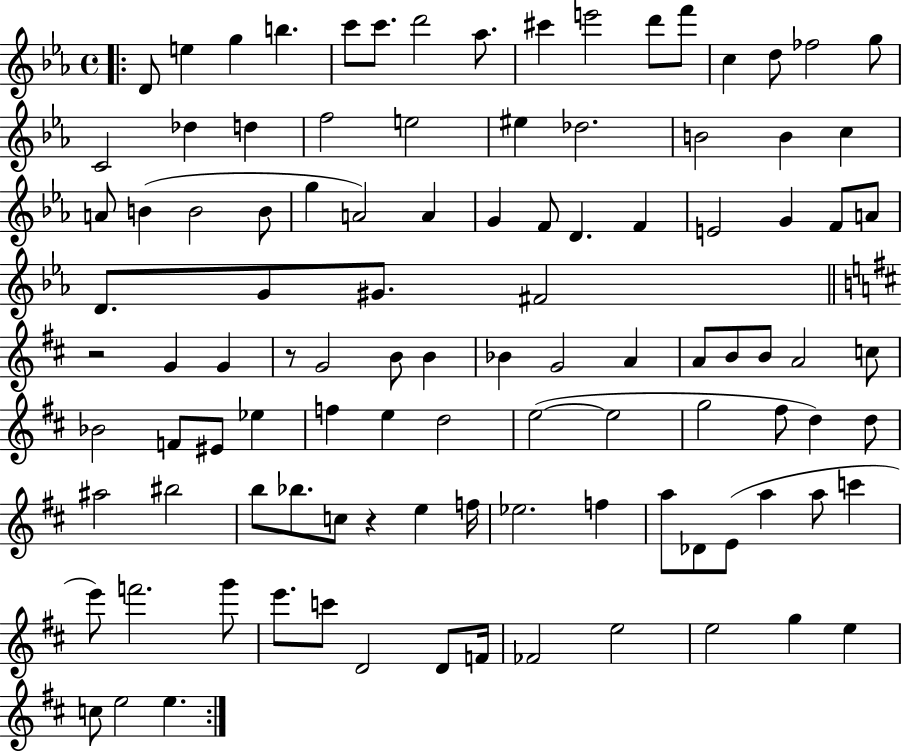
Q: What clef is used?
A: treble